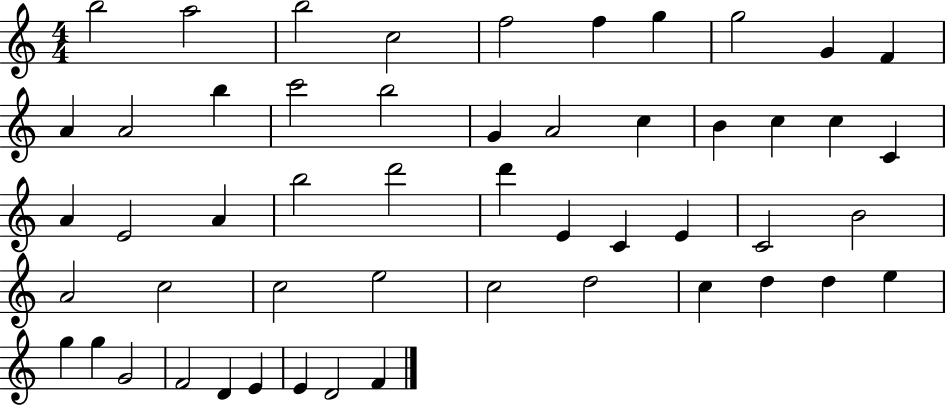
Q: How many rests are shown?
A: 0